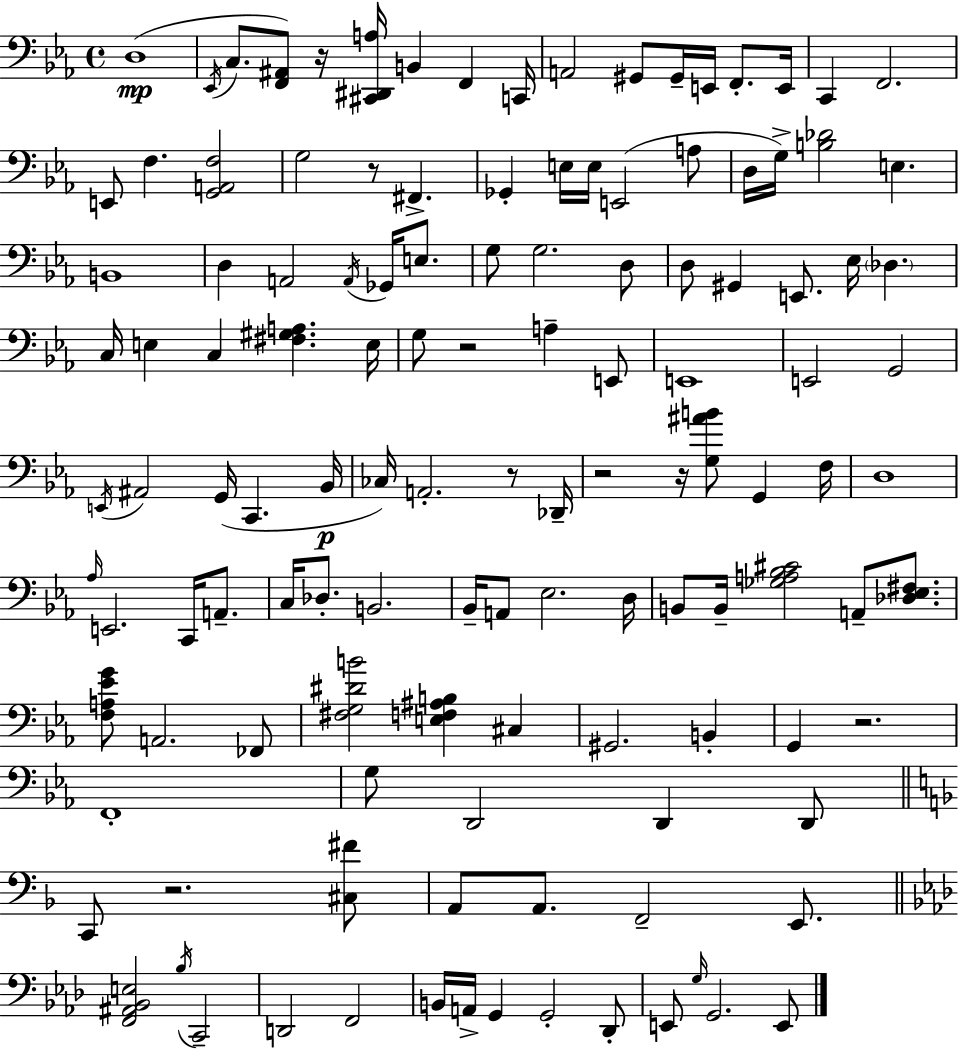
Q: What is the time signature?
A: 4/4